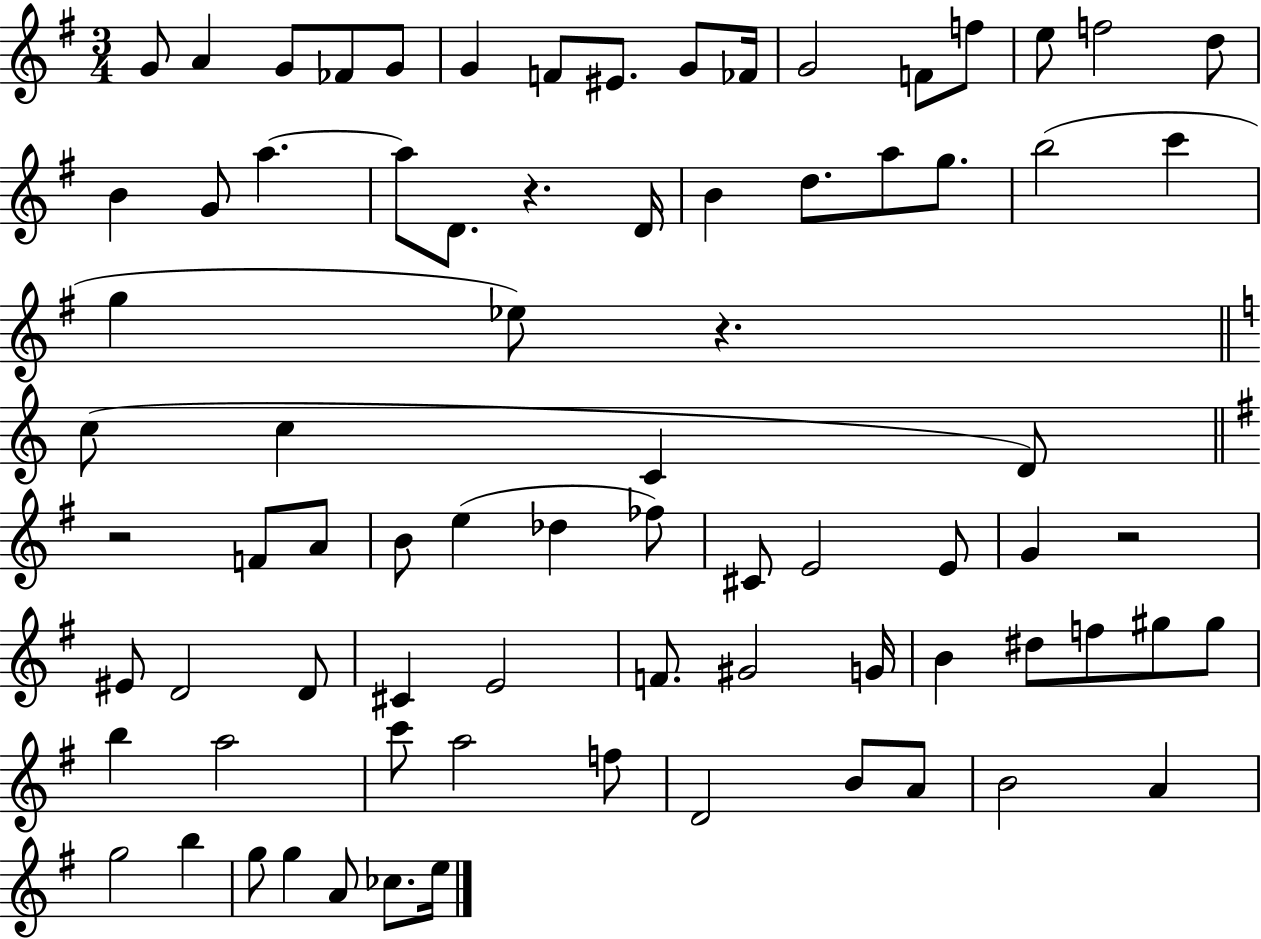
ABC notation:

X:1
T:
M:3/4
L:1/8
K:G
G A2 G _F G | G2 =F ^E3/2 G _F/2 | G4 =F =f | e =f4 d |
B2 G a3- | a D3/2 z3 D/2 | B2 d3/2 a g3/2 | (b4 c'2 |
g2 _e) z3 ||
K:Am
(c c2 C2 D) ||
K:G
z4 =F A | B (e2 _d2 _f) | ^C E4 E | G2 z4 |
^E D4 D | ^C2 E4 | =F3/2 ^G4 =G/2 | B2 ^d =f ^g ^g |
b2 a4 | c' a4 =f | D4 B A | B4 A2 |
g4 b2 | g g2 A _c3/2 e/2 |]